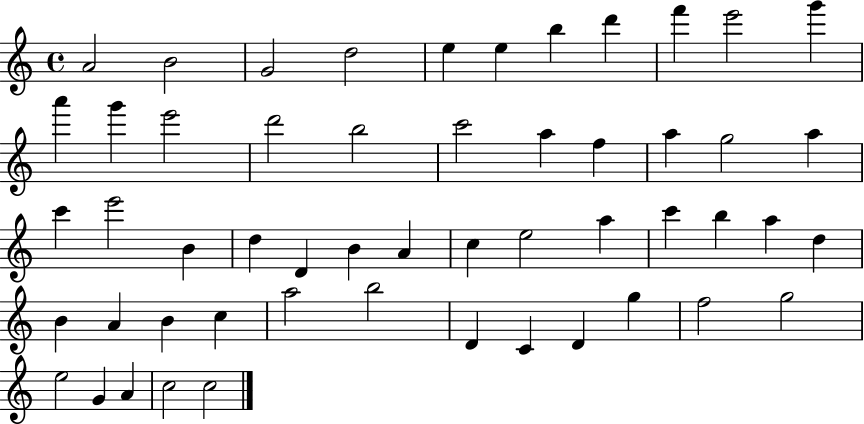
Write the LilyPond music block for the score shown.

{
  \clef treble
  \time 4/4
  \defaultTimeSignature
  \key c \major
  a'2 b'2 | g'2 d''2 | e''4 e''4 b''4 d'''4 | f'''4 e'''2 g'''4 | \break a'''4 g'''4 e'''2 | d'''2 b''2 | c'''2 a''4 f''4 | a''4 g''2 a''4 | \break c'''4 e'''2 b'4 | d''4 d'4 b'4 a'4 | c''4 e''2 a''4 | c'''4 b''4 a''4 d''4 | \break b'4 a'4 b'4 c''4 | a''2 b''2 | d'4 c'4 d'4 g''4 | f''2 g''2 | \break e''2 g'4 a'4 | c''2 c''2 | \bar "|."
}